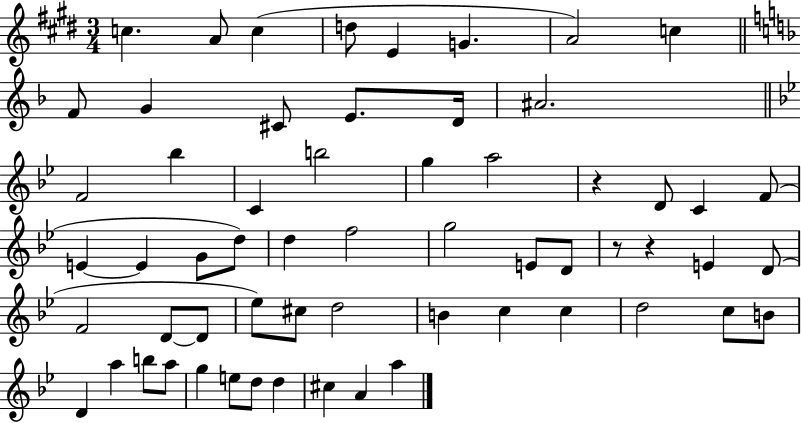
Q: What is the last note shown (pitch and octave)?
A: A5